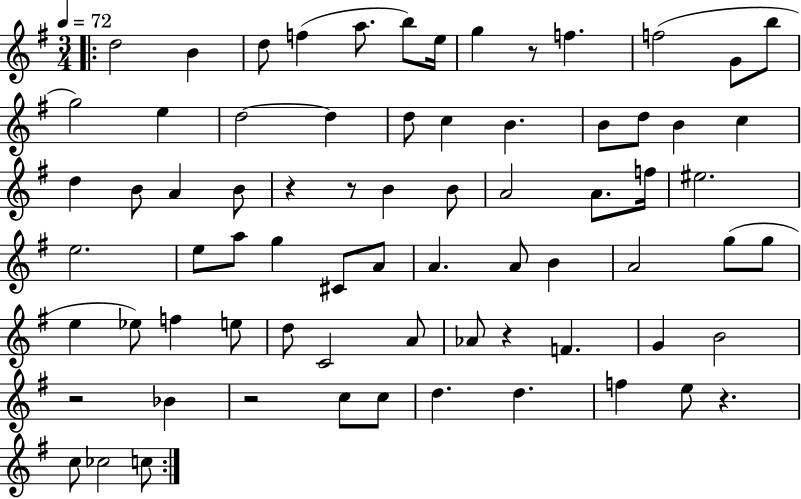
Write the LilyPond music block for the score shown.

{
  \clef treble
  \numericTimeSignature
  \time 3/4
  \key g \major
  \tempo 4 = 72
  \repeat volta 2 { \bar ".|:" d''2 b'4 | d''8 f''4( a''8. b''8) e''16 | g''4 r8 f''4. | f''2( g'8 b''8 | \break g''2) e''4 | d''2~ d''4 | d''8 c''4 b'4. | b'8 d''8 b'4 c''4 | \break d''4 b'8 a'4 b'8 | r4 r8 b'4 b'8 | a'2 a'8. f''16 | eis''2. | \break e''2. | e''8 a''8 g''4 cis'8 a'8 | a'4. a'8 b'4 | a'2 g''8( g''8 | \break e''4 ees''8) f''4 e''8 | d''8 c'2 a'8 | aes'8 r4 f'4. | g'4 b'2 | \break r2 bes'4 | r2 c''8 c''8 | d''4. d''4. | f''4 e''8 r4. | \break c''8 ces''2 c''8 | }
}